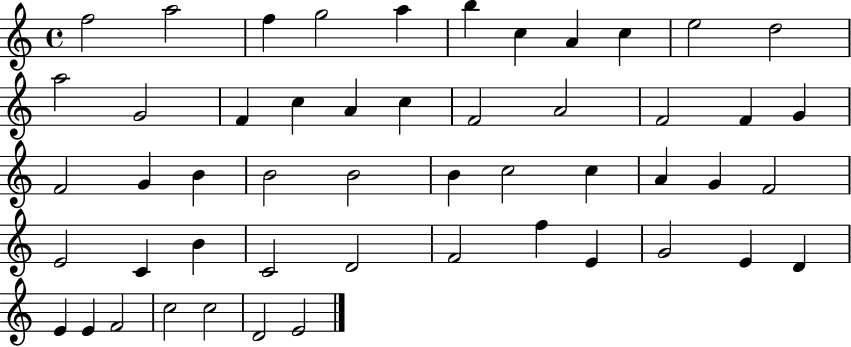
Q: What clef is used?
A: treble